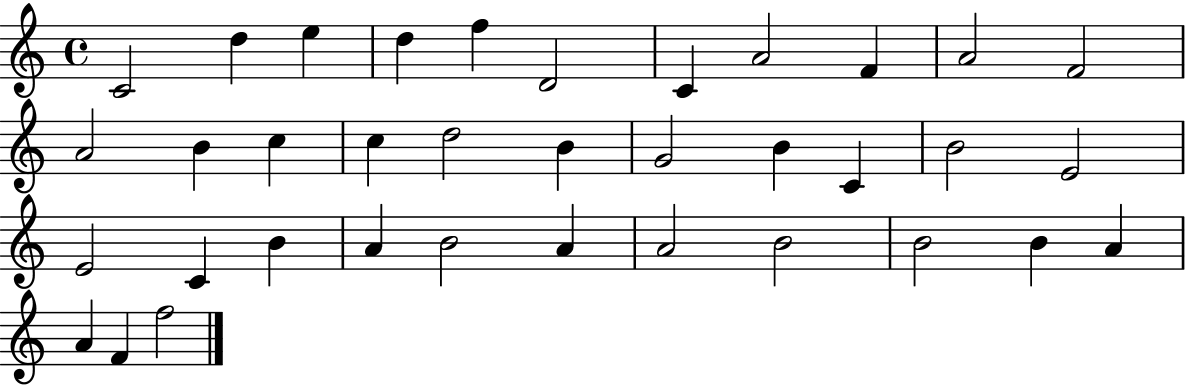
X:1
T:
M:C
L:1/8
K:C
C4 d2 e2 | d2 f2 D4 | C2 A4 F2 | A4 F4 |
A4 B2 c2 | c2 d4 B2 | G4 B2 C2 | B4 E4 |
E4 C2 B2 | A2 B4 A2 | A4 B4 | B4 B2 A2 |
A2 F2 f4 |]